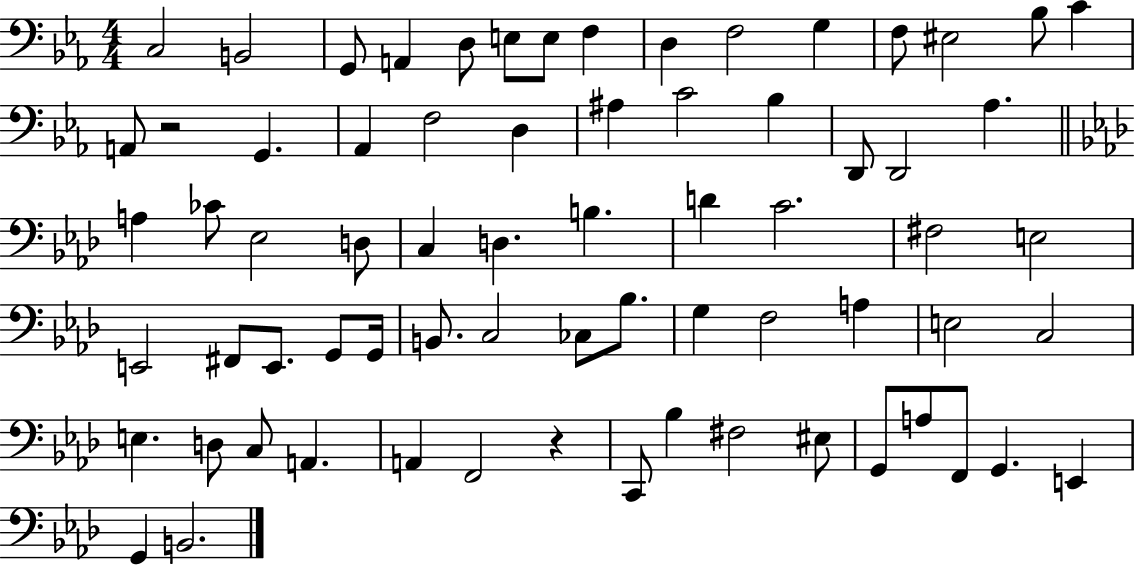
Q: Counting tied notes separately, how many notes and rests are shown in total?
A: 70